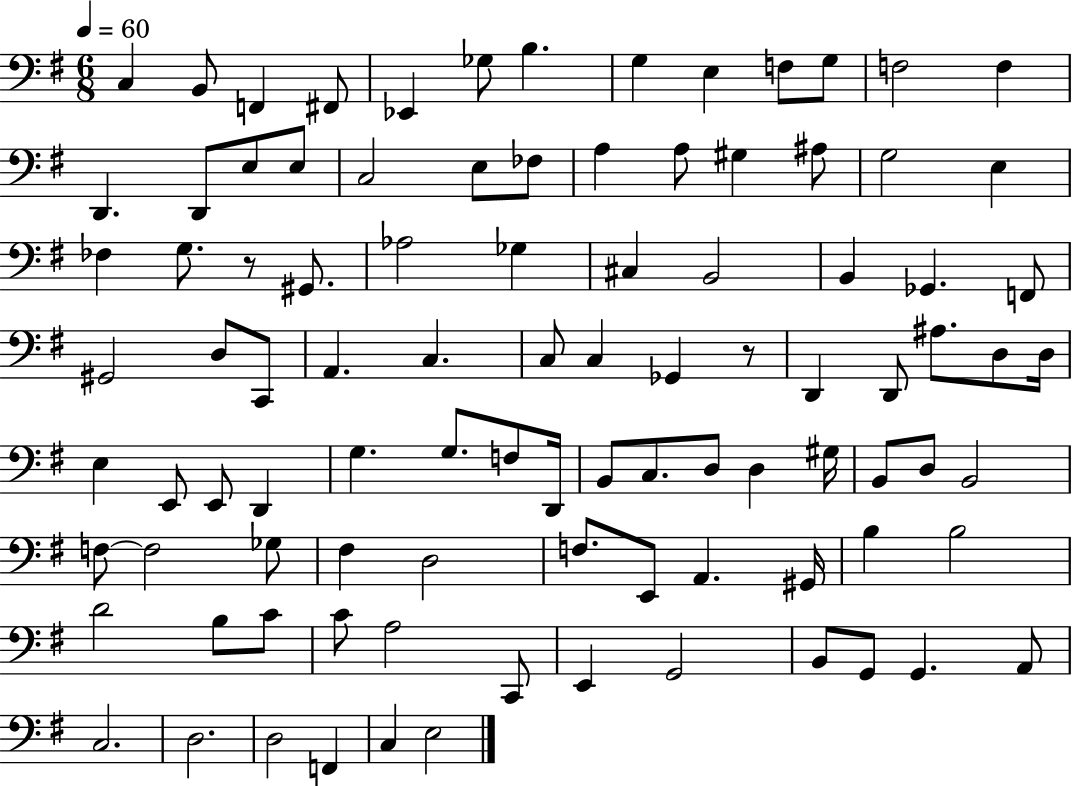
{
  \clef bass
  \numericTimeSignature
  \time 6/8
  \key g \major
  \tempo 4 = 60
  c4 b,8 f,4 fis,8 | ees,4 ges8 b4. | g4 e4 f8 g8 | f2 f4 | \break d,4. d,8 e8 e8 | c2 e8 fes8 | a4 a8 gis4 ais8 | g2 e4 | \break fes4 g8. r8 gis,8. | aes2 ges4 | cis4 b,2 | b,4 ges,4. f,8 | \break gis,2 d8 c,8 | a,4. c4. | c8 c4 ges,4 r8 | d,4 d,8 ais8. d8 d16 | \break e4 e,8 e,8 d,4 | g4. g8. f8 d,16 | b,8 c8. d8 d4 gis16 | b,8 d8 b,2 | \break f8~ f2 ges8 | fis4 d2 | f8. e,8 a,4. gis,16 | b4 b2 | \break d'2 b8 c'8 | c'8 a2 c,8 | e,4 g,2 | b,8 g,8 g,4. a,8 | \break c2. | d2. | d2 f,4 | c4 e2 | \break \bar "|."
}